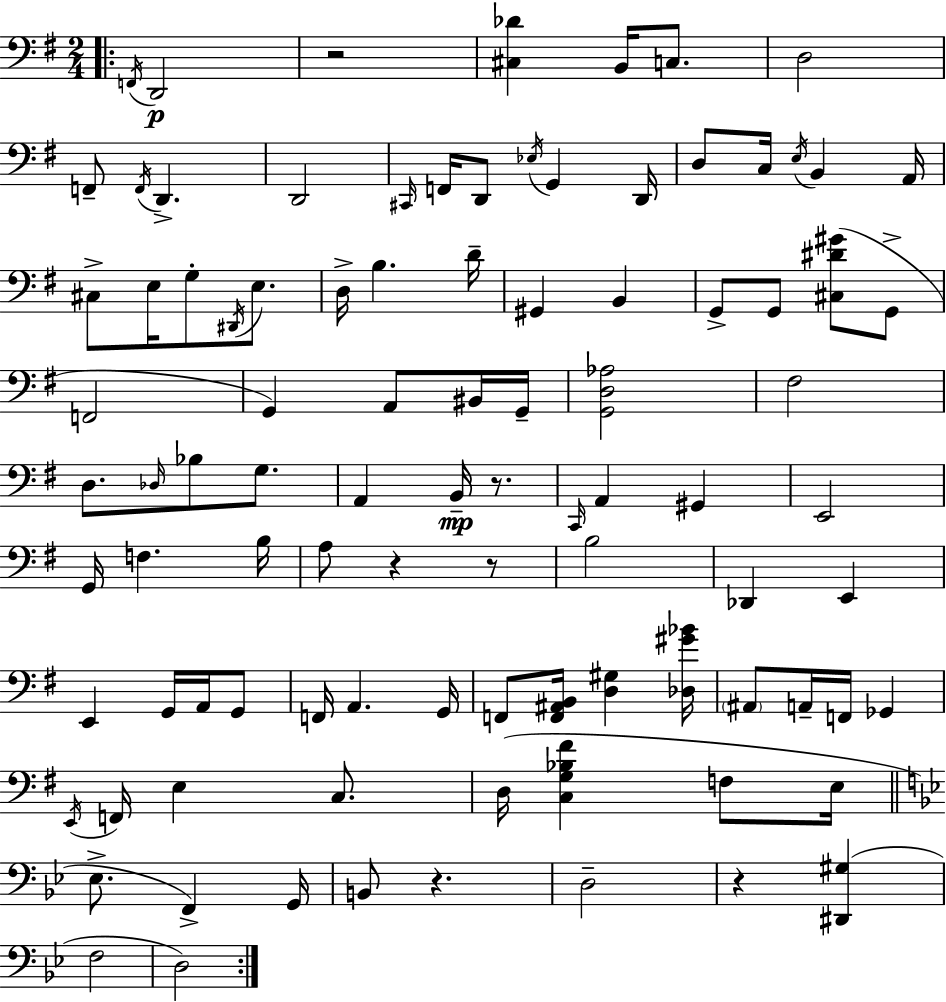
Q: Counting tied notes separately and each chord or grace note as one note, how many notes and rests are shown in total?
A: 96